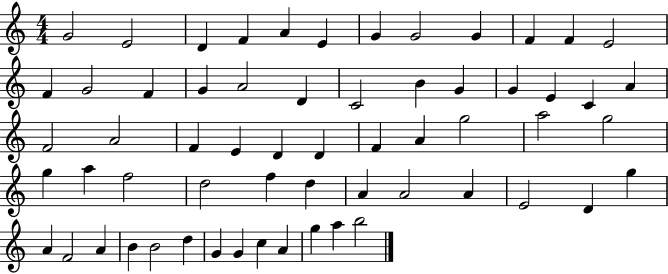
{
  \clef treble
  \numericTimeSignature
  \time 4/4
  \key c \major
  g'2 e'2 | d'4 f'4 a'4 e'4 | g'4 g'2 g'4 | f'4 f'4 e'2 | \break f'4 g'2 f'4 | g'4 a'2 d'4 | c'2 b'4 g'4 | g'4 e'4 c'4 a'4 | \break f'2 a'2 | f'4 e'4 d'4 d'4 | f'4 a'4 g''2 | a''2 g''2 | \break g''4 a''4 f''2 | d''2 f''4 d''4 | a'4 a'2 a'4 | e'2 d'4 g''4 | \break a'4 f'2 a'4 | b'4 b'2 d''4 | g'4 g'4 c''4 a'4 | g''4 a''4 b''2 | \break \bar "|."
}